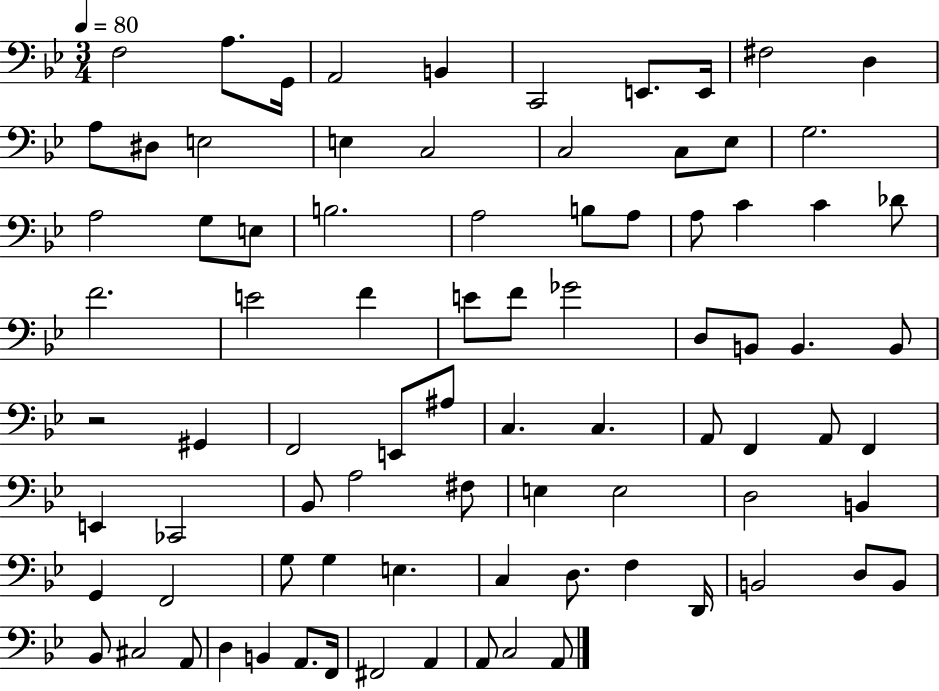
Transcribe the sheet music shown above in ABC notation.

X:1
T:
M:3/4
L:1/8
Q:1/4=80
K:Bb clef=bass
F,4 A,3/2 G,,/2 | A,,4 =B,,2 | C,,4 =E,,3/2 =E,,/2 | ^F,4 D,2 |
A, ^D, =E,4 | =E,2 C,4 | C,4 C, E, | G,6 |
A,4 G, =E, | =B,6 | A,4 =B, A, | A, C2 C2 _D |
F6 | =E4 F2 | =E F _G4 | D, =B,, =B,,3 =B,, |
z4 ^G,,2 | F,,4 =E,, ^A, | C,3 C,3 | A,, F,,2 A,, F,,2 |
=E,,2 _C,,4 | B,, A,4 ^F, | =E,2 =E,4 | D,4 =B,,2 |
G,,2 F,,4 | G, G,2 =E,3 | C,2 D,3/2 F,2 D,,/2 | =B,,4 D, =B,, |
B,, ^C,4 A,, | D,2 =B,,2 A,,3/2 F,,/2 | ^F,,4 A,,2 | A,, C,4 A,, |]